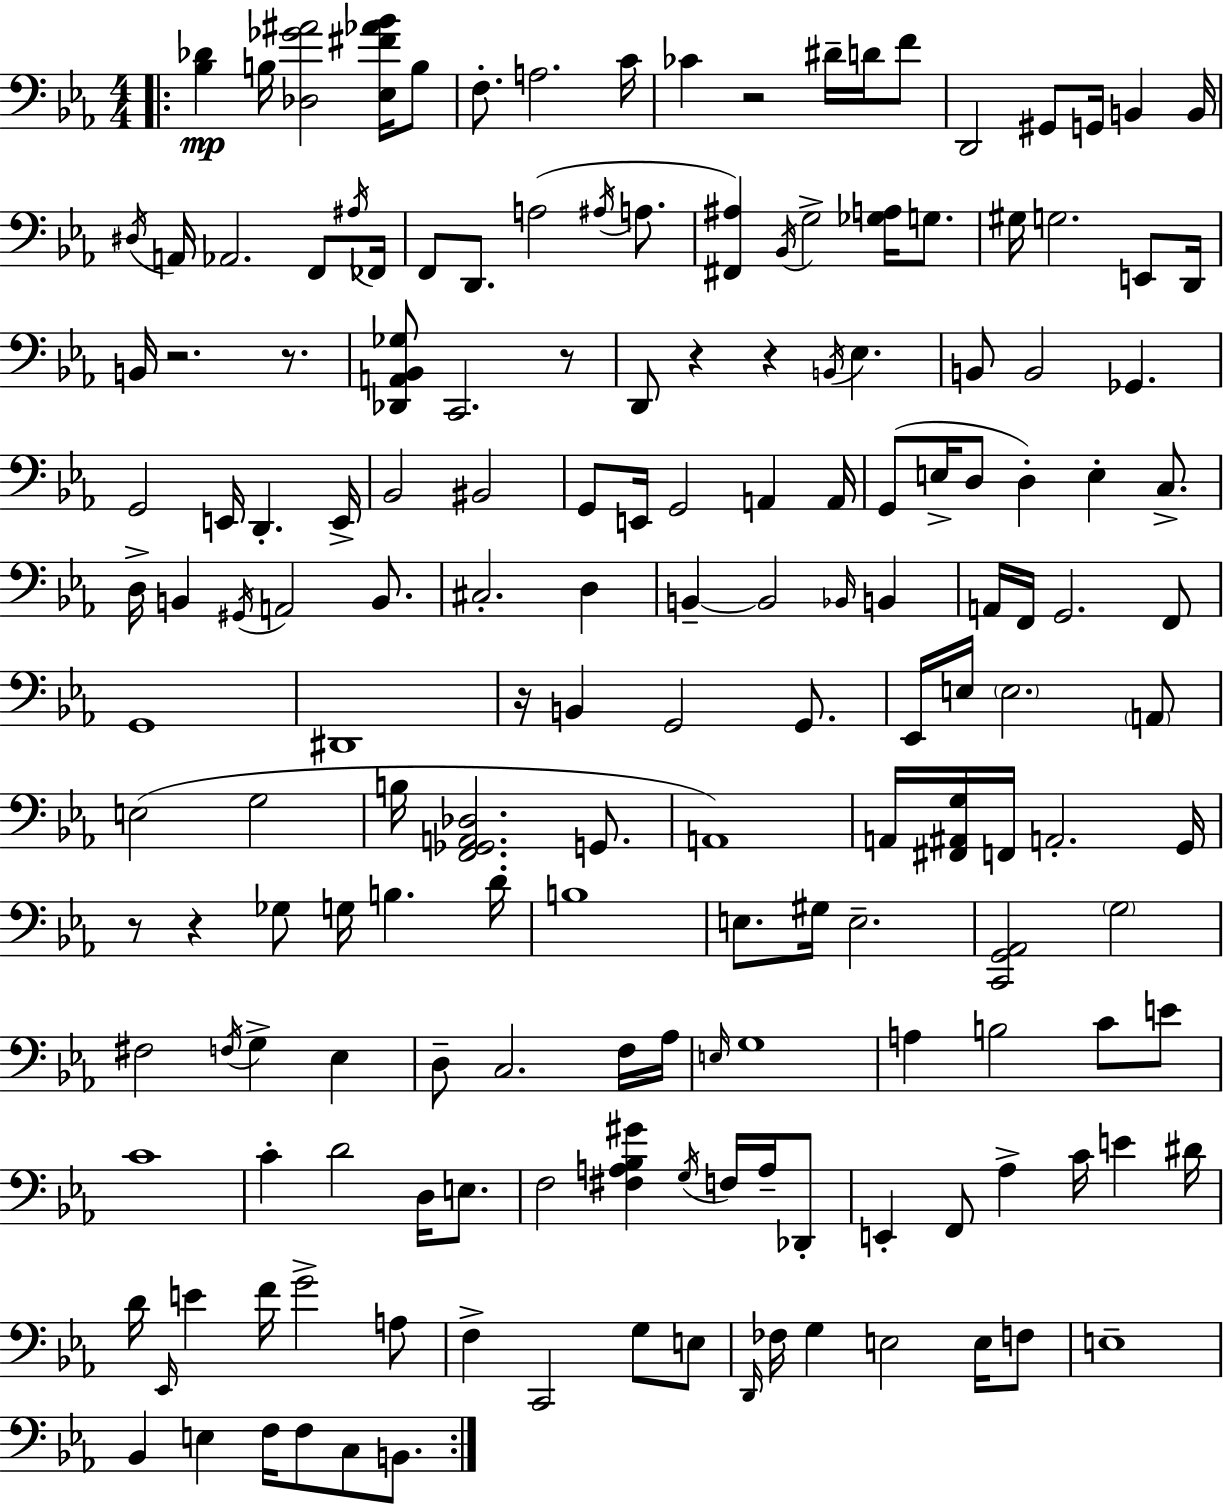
X:1
T:
M:4/4
L:1/8
K:Cm clef=bass
|: !mp![B,_D]2 =B,/2 [_D,_G^A]4 [E,^F_A_B]/2 =B, | .F,3/2 =A,6 C/2 | _C2 z4 !tenuto!^D/2 =D/2 F | D,,4 ^G,, =G,,/2 =B,,2 =B,,/2 |
{/^D,/2} =A,,/2 _A,,6 F,, {/^A,/2} _F,,/2 | F,, D,,3/2 (=A,4 {/^A,/2} =A,3/2 | [^F,,^A,]2) {/B,,/2} !accent!G,4 [_G,=A,]/2 =G,3/2 | ^G,/2 =G,6 =E,, D,,/2 |
=B,,/2 z6 z3/2 | [_D,,=A,,B,,_G,] C,,6 z | D,, z2 z2 {/=B,,/2} E,3 | =B,, =B,,4 _G,,3 |
G,,4 =E,,/2 .D,,3 !accent!=E,,/2 | B,,4 ^B,,4 | G,, =E,,/2 G,,4 =A,,2 =A,,/2 | (G,, !accent!=E,/2 D, .D,2) .=E,2 !accent!C,3/2 |
!accent!D,/2 =B,,2 {/^G,,/2} =A,,4 =B,,3/2 | .^C,6 D,2 | !tenuto!=B,,2- =B,,4 {_B,,/2} =B,,2 | =A,,/2 F,,/2 G,,6 F,, |
G,,8 | ^D,,8 | z/2 =B,,2 G,,4 G,,3/2 | E,,/2 =E,/2 =E,6 =A,, |
(=E,4 G,4 | =B,/2 [F,,_G,,=A,,_D,]6 =G,,3/2 | =A,,8) | =A,,/2 [^F,,^A,,G,]/2 =F,,/2 .=A,,6 G,,/2 |
z z2 _G, =G,/2 =B,3 D/2 | =B,8 | =E,3/2 ^G,/2 !tenuto!=E,6 | [C,,G,,A,,]4 G,4 |
^F,4 {/=F,/2} !accent!G,2 E,2 | !tenuto!D, C,6 F,/2 A,/2 | {=E,/2} G,8 | =A,2 =B,4 C =E |
C8 | .C2 D4 D,/2 =E,3/2 | F,4 [^F,=A,B,^G]2 {/=G,/2} =F,/2 !tenuto!=A,/2 ._D,, | .=E,,2 F,, !accent!A,2 C/2 =E2 ^D/2 |
D/2 {E,,/2} =E2 F/2 !accent!G4 =A, | !accent!F,2 C,,4 G, =E, | {D,,/2} _F,/2 G,2 =E,4 =E,/2 =F, | !tenuto!=E,8 |
B,,2 =E,2 F,/2 F, C, =B,,3/2 :|